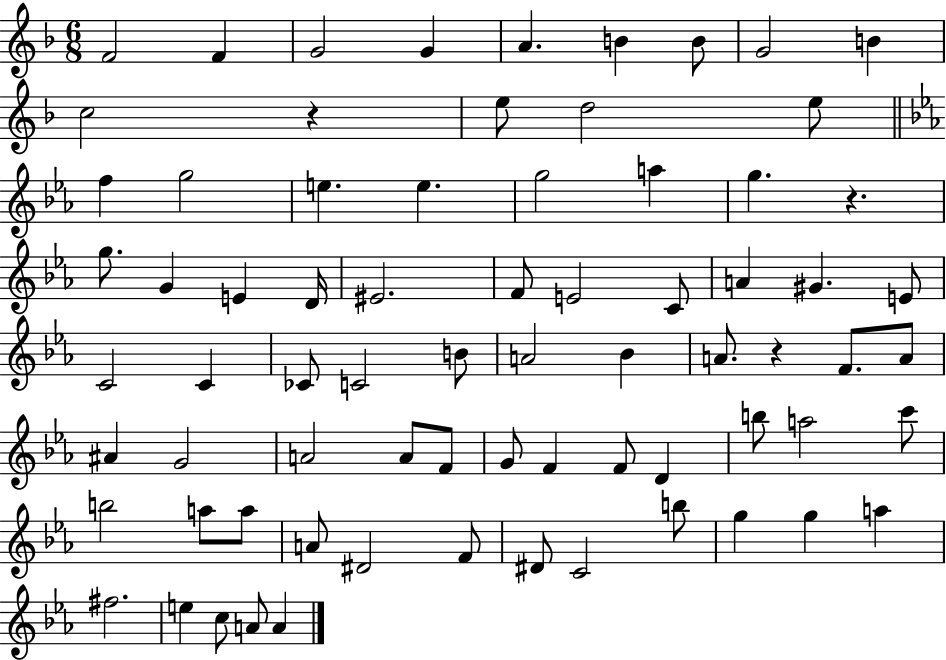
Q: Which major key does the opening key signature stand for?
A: F major